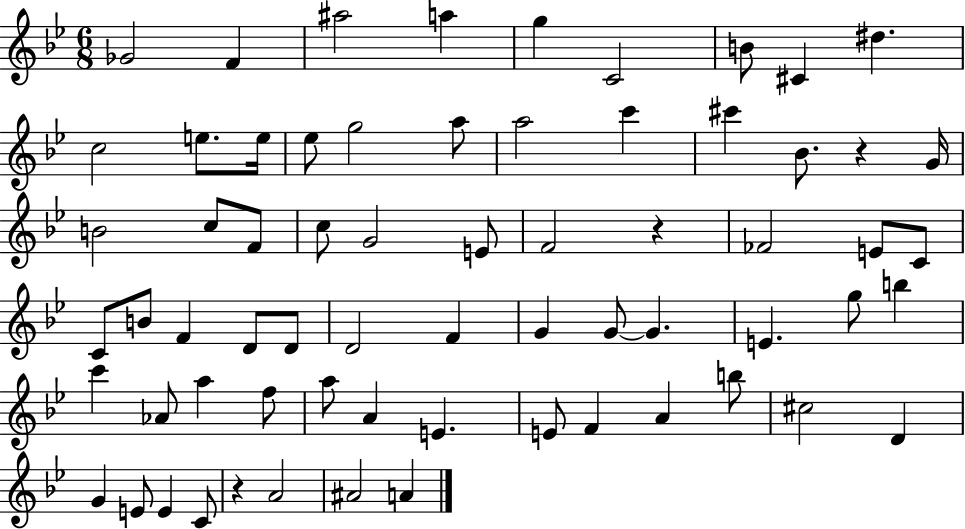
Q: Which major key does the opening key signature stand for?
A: Bb major